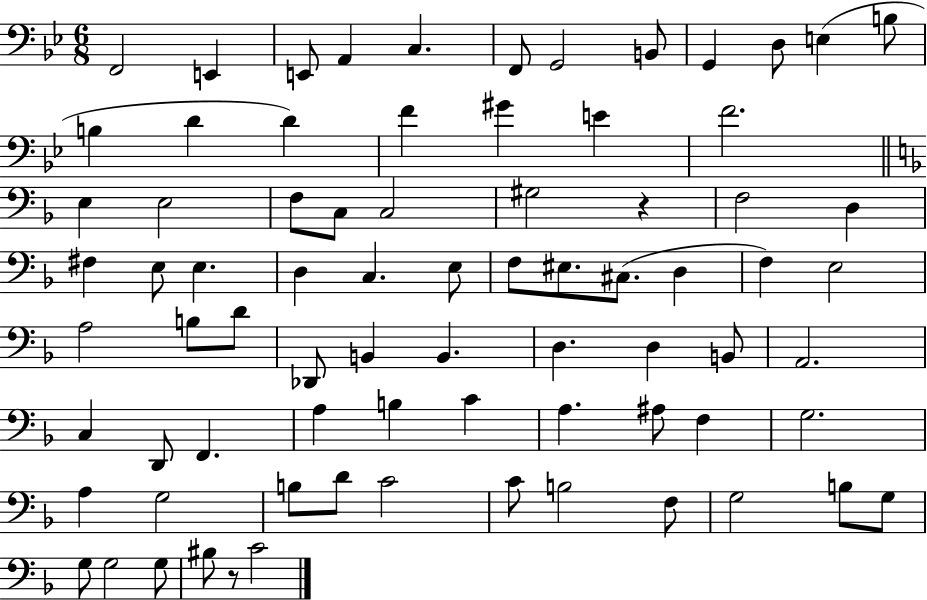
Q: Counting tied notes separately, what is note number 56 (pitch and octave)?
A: A3